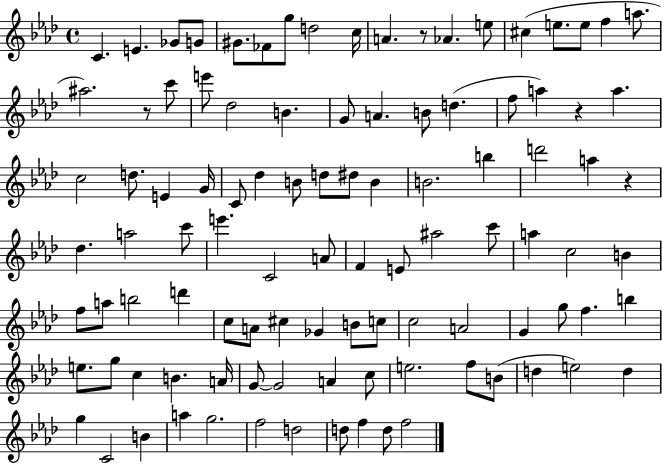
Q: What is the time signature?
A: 4/4